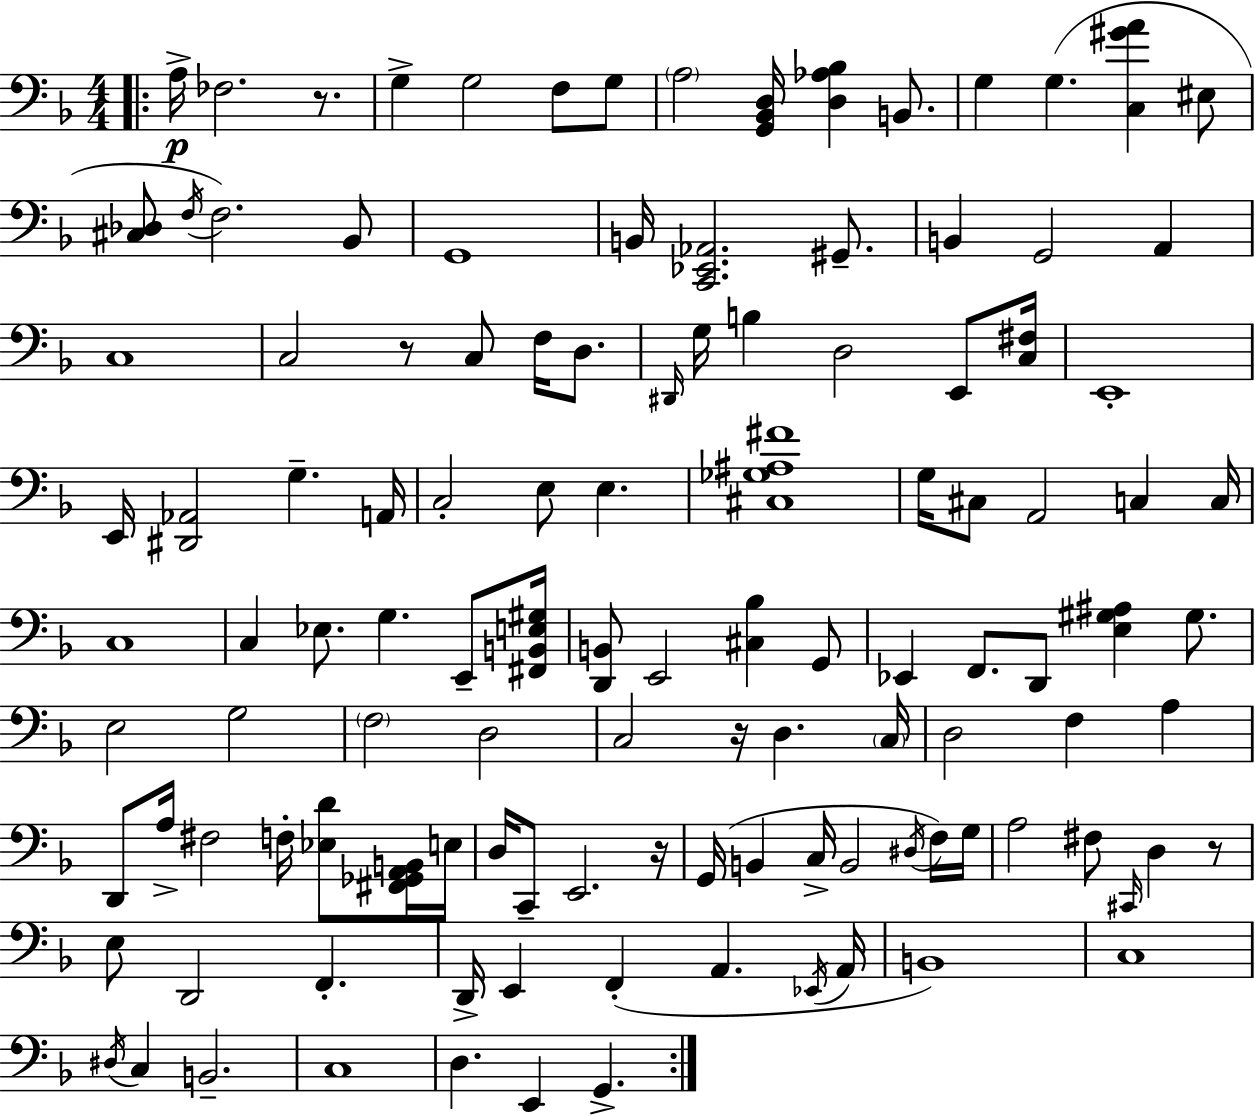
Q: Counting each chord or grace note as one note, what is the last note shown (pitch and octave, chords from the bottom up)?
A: G2